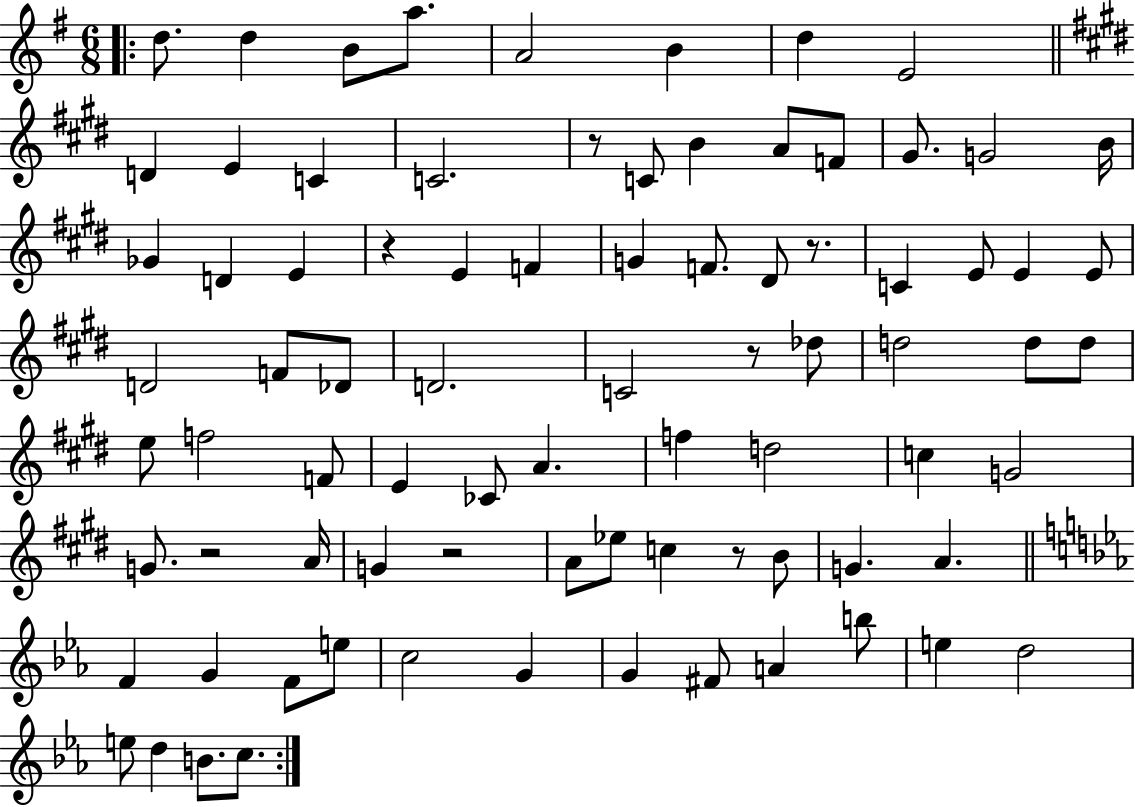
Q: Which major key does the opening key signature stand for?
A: G major